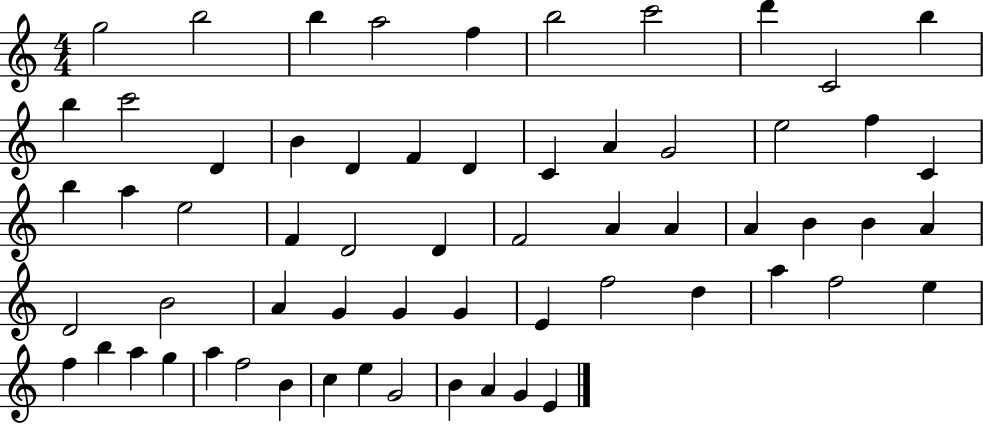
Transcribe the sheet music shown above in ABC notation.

X:1
T:
M:4/4
L:1/8
K:C
g4 b4 | b2 a4 f2 | b4 c'4 | d'2 C4 b2 |
b2 c'4 D2 | B2 D2 F2 D2 | C2 A2 G4 | e4 f2 C2 |
b2 a2 e4 | F2 D4 D2 | F4 A2 A2 | A2 B2 B2 A2 |
D4 B4 | A2 G2 G2 G2 | E2 f4 d2 | a2 f4 e2 |
f2 b2 a2 g2 | a2 f4 B2 | c2 e2 G4 | B2 A2 G2 E2 |]